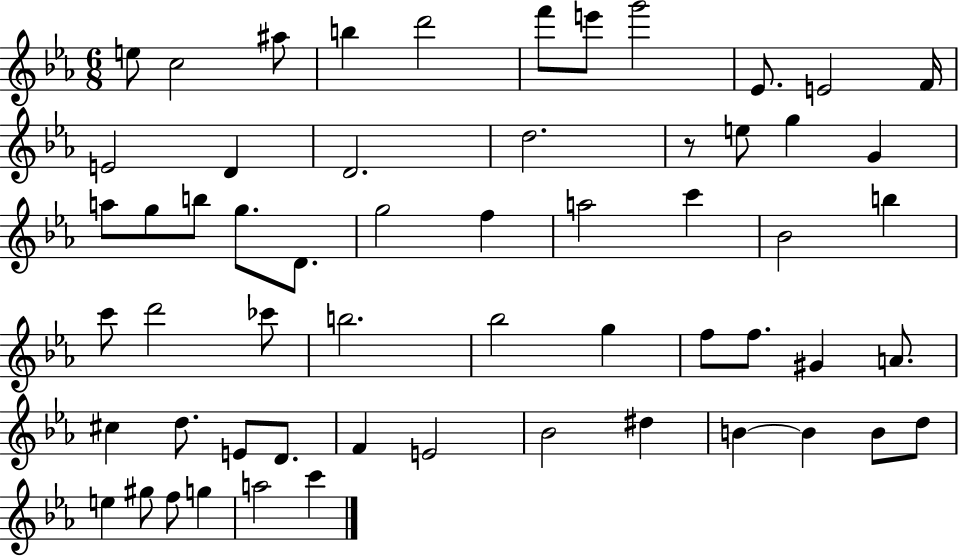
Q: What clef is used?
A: treble